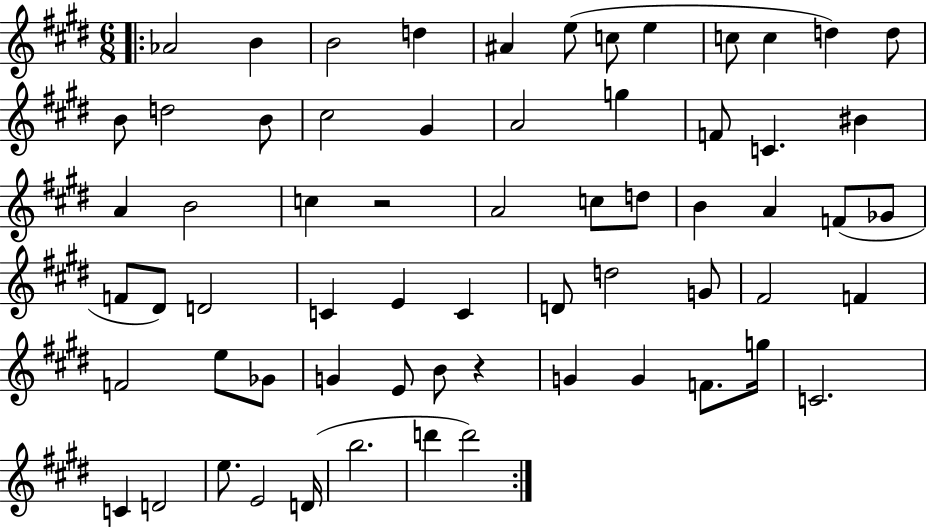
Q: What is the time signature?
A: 6/8